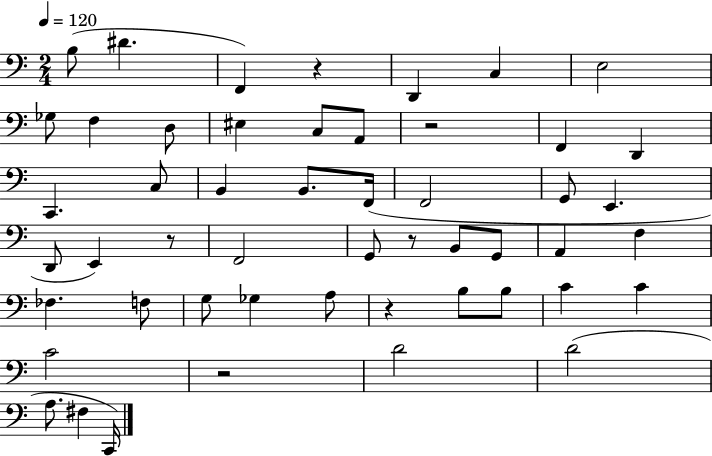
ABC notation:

X:1
T:
M:2/4
L:1/8
Q:1/4=120
K:C clef=bass
(B, ^D3 | F,,2) z2 | D,,2 C,2 | E,4 |
_G, F,2 D, | ^E,2 C, A,, | z4 | F,,2 D,,2 |
C,,3 C, | B,,2 B,,3/2 (F,,/2 | F,,4 | G,, E,,3 |
D,, E,,2) z | F,,4 | G,, z B,, G,, | A,,2 F,2 |
_F,3 =F, | G, _G,2 A, | z2 B, B, | C2 C2 |
C4 | z4 | D4 | (D4 |
A,3/2 ^F,2 C,,/2) |]